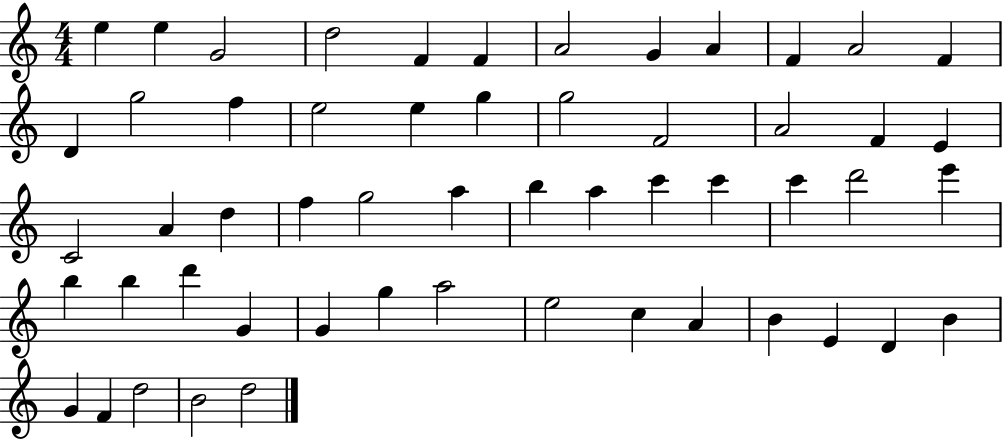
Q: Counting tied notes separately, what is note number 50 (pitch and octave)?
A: B4